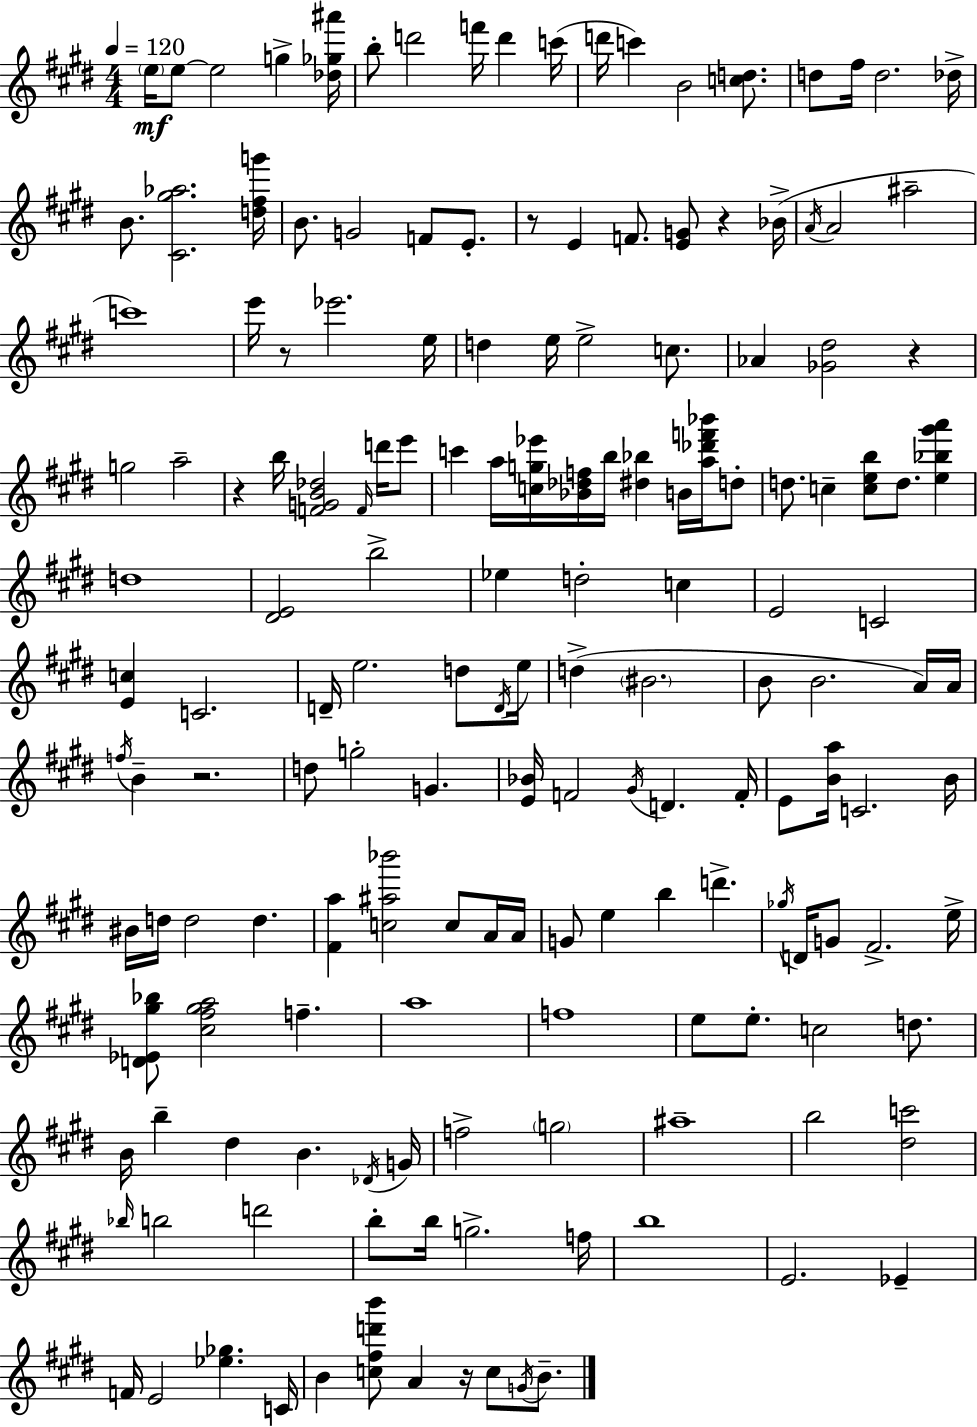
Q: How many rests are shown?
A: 7